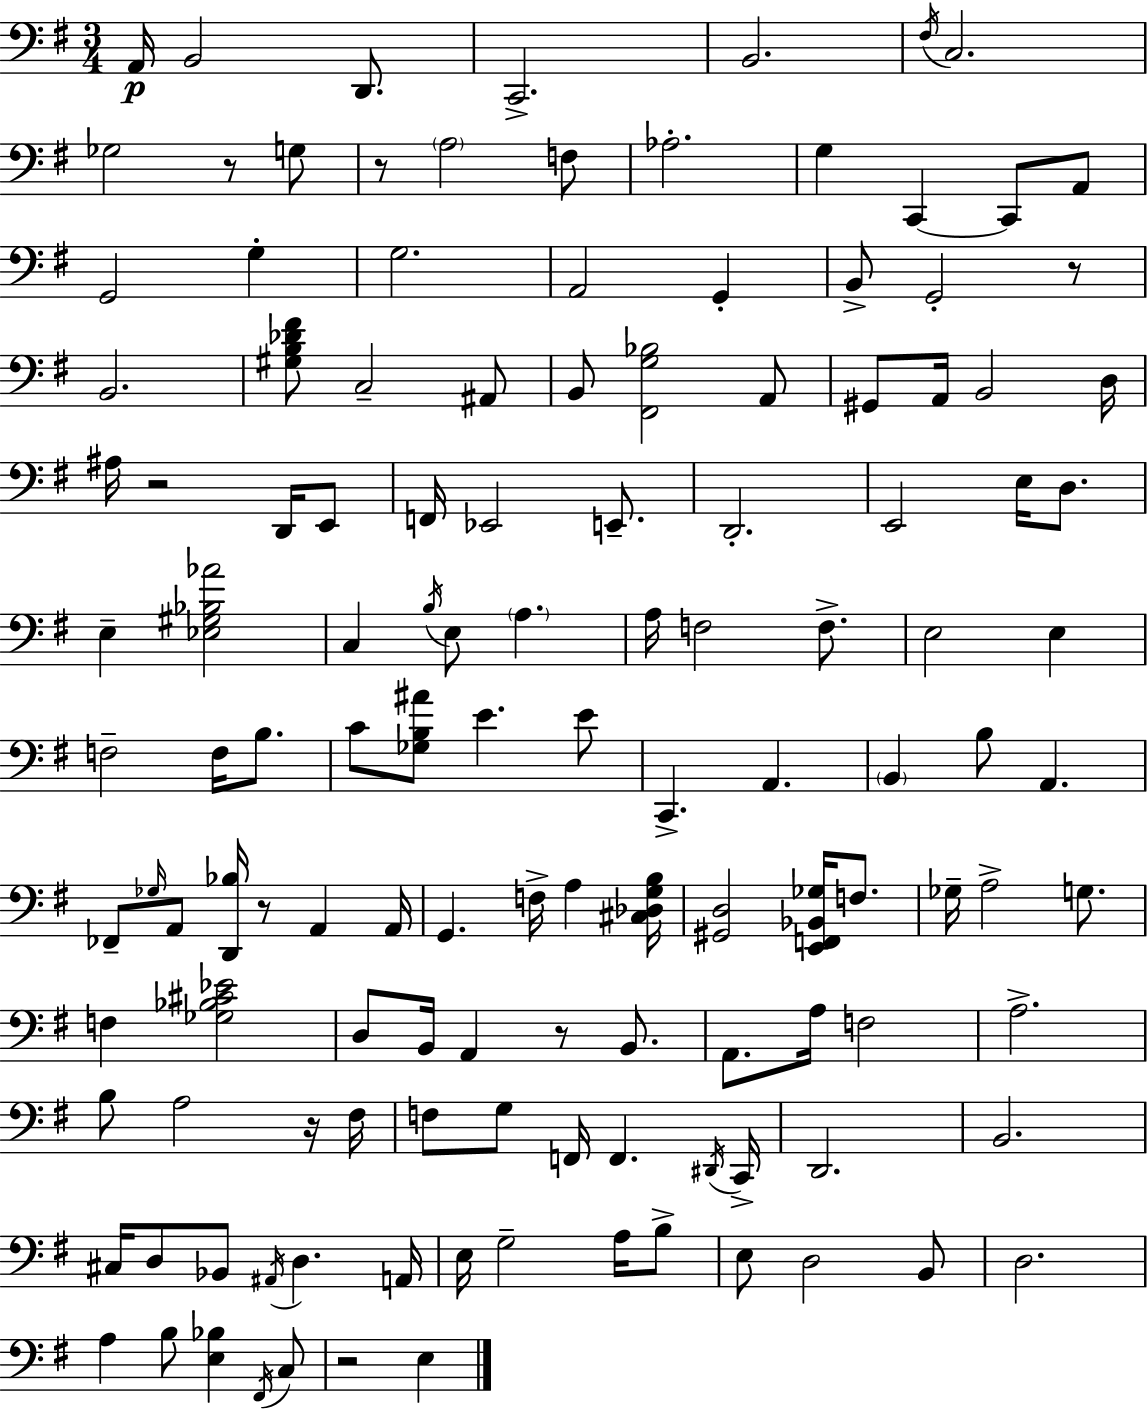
A2/s B2/h D2/e. C2/h. B2/h. {F#3/s} C3/h. Gb3/h R/e G3/e R/e A3/h F3/e Ab3/h. G3/q C2/q C2/e A2/e G2/h G3/q G3/h. A2/h G2/q B2/e G2/h R/e B2/h. [G#3,B3,Db4,F#4]/e C3/h A#2/e B2/e [F#2,G3,Bb3]/h A2/e G#2/e A2/s B2/h D3/s A#3/s R/h D2/s E2/e F2/s Eb2/h E2/e. D2/h. E2/h E3/s D3/e. E3/q [Eb3,G#3,Bb3,Ab4]/h C3/q {B3/s} E3/e A3/q. A3/s F3/h F3/e. E3/h E3/q F3/h F3/s B3/e. C4/e [Gb3,B3,A#4]/e E4/q. E4/e C2/q. A2/q. B2/q B3/e A2/q. Fb2/e {Gb3/s} A2/e [D2,Bb3]/s R/e A2/q A2/s G2/q. F3/s A3/q [C#3,Db3,G3,B3]/s [G#2,D3]/h [E2,F2,Bb2,Gb3]/s F3/e. Gb3/s A3/h G3/e. F3/q [Gb3,Bb3,C#4,Eb4]/h D3/e B2/s A2/q R/e B2/e. A2/e. A3/s F3/h A3/h. B3/e A3/h R/s F#3/s F3/e G3/e F2/s F2/q. {D#2/s} C2/s D2/h. B2/h. C#3/s D3/e Bb2/e {A#2/s} D3/q. A2/s E3/s G3/h A3/s B3/e E3/e D3/h B2/e D3/h. A3/q B3/e [E3,Bb3]/q {F#2/s} C3/e R/h E3/q